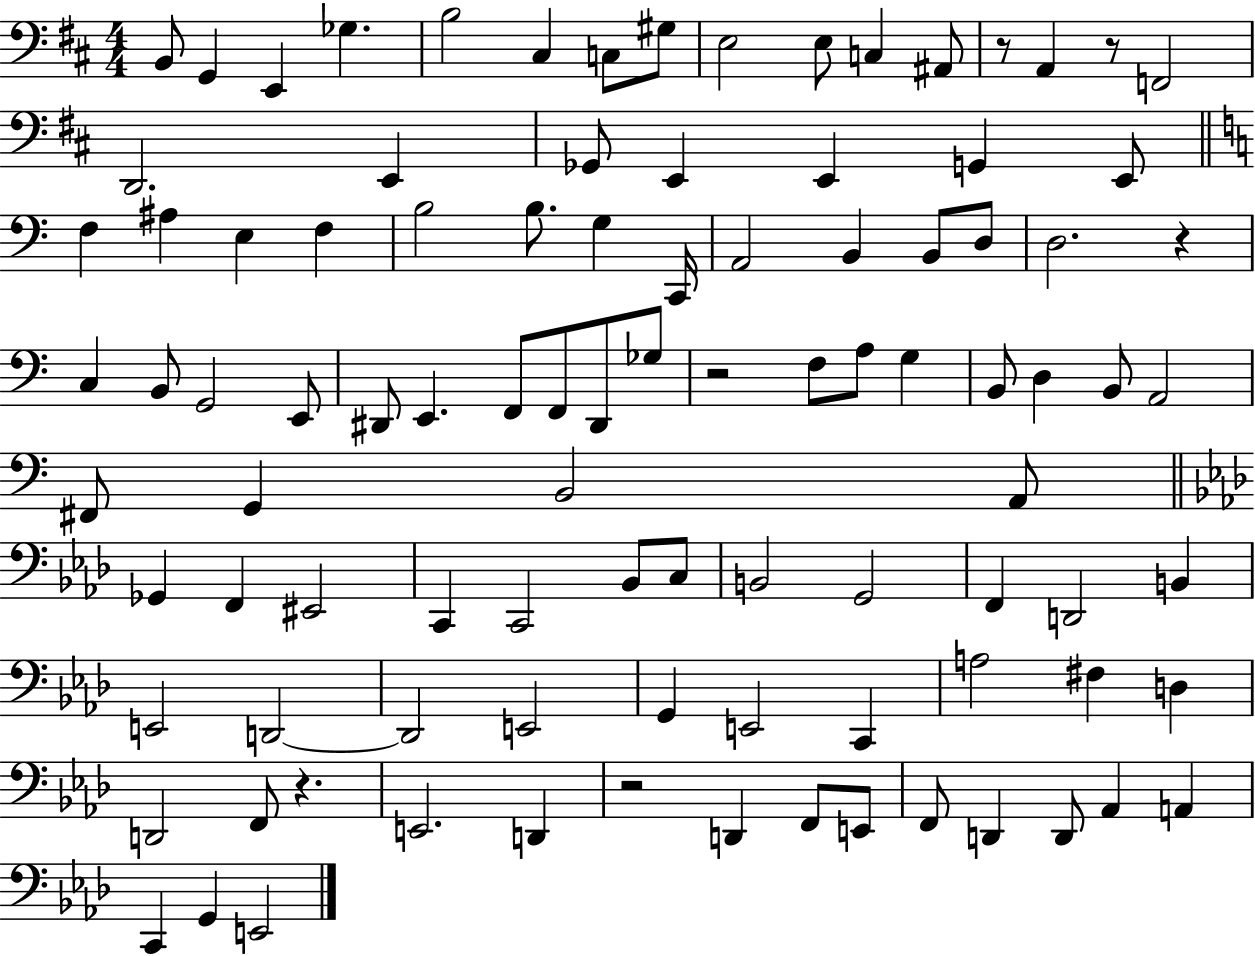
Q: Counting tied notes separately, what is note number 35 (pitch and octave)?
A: C3